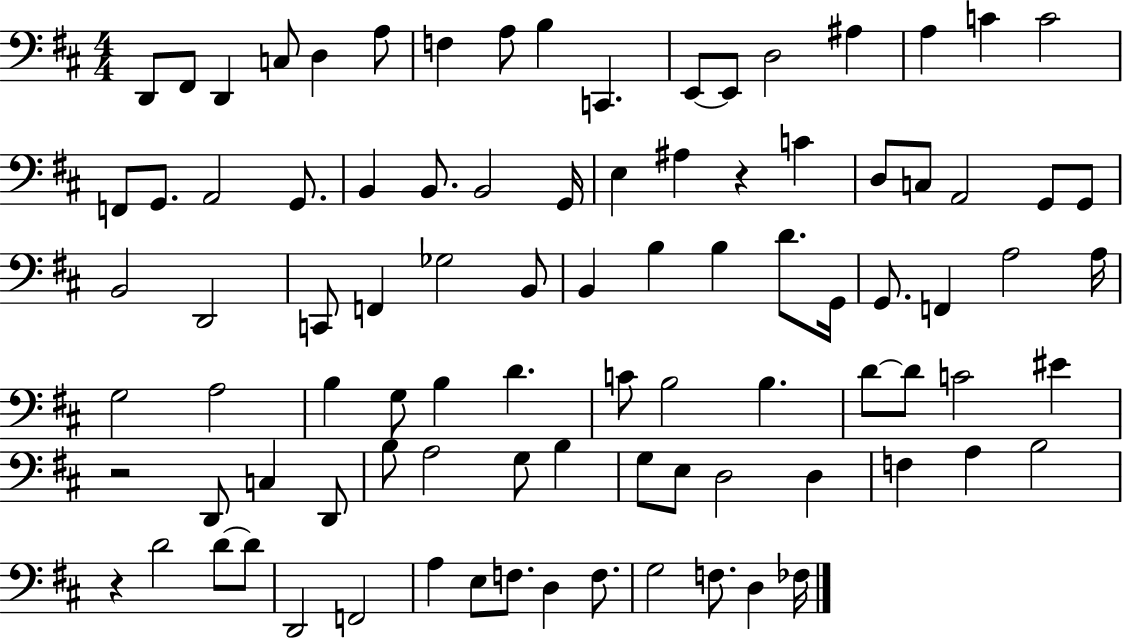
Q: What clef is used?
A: bass